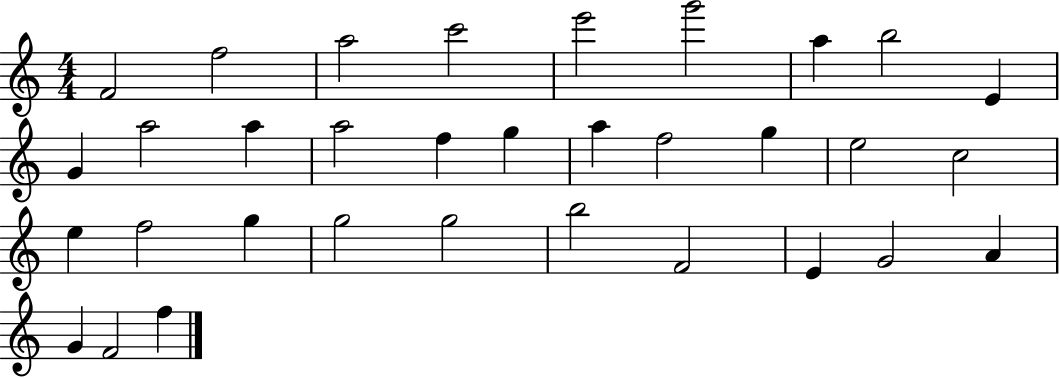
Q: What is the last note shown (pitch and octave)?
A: F5